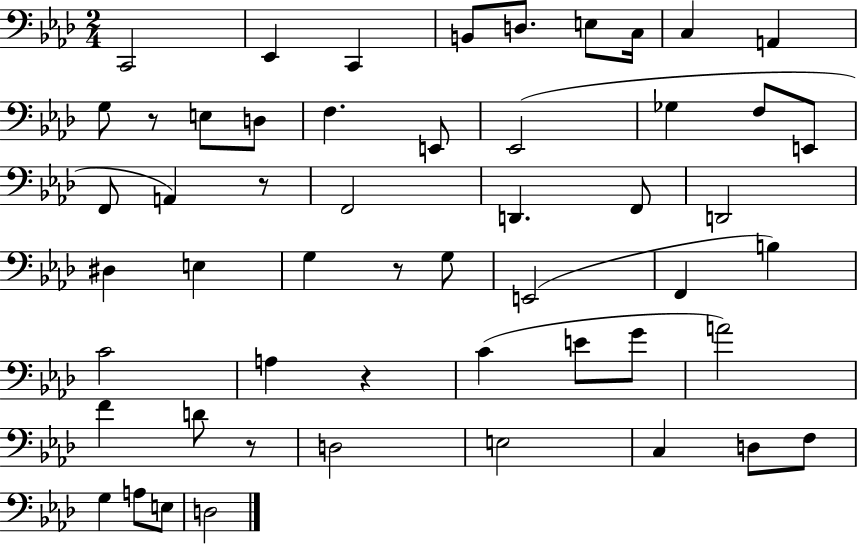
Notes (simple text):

C2/h Eb2/q C2/q B2/e D3/e. E3/e C3/s C3/q A2/q G3/e R/e E3/e D3/e F3/q. E2/e Eb2/h Gb3/q F3/e E2/e F2/e A2/q R/e F2/h D2/q. F2/e D2/h D#3/q E3/q G3/q R/e G3/e E2/h F2/q B3/q C4/h A3/q R/q C4/q E4/e G4/e A4/h F4/q D4/e R/e D3/h E3/h C3/q D3/e F3/e G3/q A3/e E3/e D3/h